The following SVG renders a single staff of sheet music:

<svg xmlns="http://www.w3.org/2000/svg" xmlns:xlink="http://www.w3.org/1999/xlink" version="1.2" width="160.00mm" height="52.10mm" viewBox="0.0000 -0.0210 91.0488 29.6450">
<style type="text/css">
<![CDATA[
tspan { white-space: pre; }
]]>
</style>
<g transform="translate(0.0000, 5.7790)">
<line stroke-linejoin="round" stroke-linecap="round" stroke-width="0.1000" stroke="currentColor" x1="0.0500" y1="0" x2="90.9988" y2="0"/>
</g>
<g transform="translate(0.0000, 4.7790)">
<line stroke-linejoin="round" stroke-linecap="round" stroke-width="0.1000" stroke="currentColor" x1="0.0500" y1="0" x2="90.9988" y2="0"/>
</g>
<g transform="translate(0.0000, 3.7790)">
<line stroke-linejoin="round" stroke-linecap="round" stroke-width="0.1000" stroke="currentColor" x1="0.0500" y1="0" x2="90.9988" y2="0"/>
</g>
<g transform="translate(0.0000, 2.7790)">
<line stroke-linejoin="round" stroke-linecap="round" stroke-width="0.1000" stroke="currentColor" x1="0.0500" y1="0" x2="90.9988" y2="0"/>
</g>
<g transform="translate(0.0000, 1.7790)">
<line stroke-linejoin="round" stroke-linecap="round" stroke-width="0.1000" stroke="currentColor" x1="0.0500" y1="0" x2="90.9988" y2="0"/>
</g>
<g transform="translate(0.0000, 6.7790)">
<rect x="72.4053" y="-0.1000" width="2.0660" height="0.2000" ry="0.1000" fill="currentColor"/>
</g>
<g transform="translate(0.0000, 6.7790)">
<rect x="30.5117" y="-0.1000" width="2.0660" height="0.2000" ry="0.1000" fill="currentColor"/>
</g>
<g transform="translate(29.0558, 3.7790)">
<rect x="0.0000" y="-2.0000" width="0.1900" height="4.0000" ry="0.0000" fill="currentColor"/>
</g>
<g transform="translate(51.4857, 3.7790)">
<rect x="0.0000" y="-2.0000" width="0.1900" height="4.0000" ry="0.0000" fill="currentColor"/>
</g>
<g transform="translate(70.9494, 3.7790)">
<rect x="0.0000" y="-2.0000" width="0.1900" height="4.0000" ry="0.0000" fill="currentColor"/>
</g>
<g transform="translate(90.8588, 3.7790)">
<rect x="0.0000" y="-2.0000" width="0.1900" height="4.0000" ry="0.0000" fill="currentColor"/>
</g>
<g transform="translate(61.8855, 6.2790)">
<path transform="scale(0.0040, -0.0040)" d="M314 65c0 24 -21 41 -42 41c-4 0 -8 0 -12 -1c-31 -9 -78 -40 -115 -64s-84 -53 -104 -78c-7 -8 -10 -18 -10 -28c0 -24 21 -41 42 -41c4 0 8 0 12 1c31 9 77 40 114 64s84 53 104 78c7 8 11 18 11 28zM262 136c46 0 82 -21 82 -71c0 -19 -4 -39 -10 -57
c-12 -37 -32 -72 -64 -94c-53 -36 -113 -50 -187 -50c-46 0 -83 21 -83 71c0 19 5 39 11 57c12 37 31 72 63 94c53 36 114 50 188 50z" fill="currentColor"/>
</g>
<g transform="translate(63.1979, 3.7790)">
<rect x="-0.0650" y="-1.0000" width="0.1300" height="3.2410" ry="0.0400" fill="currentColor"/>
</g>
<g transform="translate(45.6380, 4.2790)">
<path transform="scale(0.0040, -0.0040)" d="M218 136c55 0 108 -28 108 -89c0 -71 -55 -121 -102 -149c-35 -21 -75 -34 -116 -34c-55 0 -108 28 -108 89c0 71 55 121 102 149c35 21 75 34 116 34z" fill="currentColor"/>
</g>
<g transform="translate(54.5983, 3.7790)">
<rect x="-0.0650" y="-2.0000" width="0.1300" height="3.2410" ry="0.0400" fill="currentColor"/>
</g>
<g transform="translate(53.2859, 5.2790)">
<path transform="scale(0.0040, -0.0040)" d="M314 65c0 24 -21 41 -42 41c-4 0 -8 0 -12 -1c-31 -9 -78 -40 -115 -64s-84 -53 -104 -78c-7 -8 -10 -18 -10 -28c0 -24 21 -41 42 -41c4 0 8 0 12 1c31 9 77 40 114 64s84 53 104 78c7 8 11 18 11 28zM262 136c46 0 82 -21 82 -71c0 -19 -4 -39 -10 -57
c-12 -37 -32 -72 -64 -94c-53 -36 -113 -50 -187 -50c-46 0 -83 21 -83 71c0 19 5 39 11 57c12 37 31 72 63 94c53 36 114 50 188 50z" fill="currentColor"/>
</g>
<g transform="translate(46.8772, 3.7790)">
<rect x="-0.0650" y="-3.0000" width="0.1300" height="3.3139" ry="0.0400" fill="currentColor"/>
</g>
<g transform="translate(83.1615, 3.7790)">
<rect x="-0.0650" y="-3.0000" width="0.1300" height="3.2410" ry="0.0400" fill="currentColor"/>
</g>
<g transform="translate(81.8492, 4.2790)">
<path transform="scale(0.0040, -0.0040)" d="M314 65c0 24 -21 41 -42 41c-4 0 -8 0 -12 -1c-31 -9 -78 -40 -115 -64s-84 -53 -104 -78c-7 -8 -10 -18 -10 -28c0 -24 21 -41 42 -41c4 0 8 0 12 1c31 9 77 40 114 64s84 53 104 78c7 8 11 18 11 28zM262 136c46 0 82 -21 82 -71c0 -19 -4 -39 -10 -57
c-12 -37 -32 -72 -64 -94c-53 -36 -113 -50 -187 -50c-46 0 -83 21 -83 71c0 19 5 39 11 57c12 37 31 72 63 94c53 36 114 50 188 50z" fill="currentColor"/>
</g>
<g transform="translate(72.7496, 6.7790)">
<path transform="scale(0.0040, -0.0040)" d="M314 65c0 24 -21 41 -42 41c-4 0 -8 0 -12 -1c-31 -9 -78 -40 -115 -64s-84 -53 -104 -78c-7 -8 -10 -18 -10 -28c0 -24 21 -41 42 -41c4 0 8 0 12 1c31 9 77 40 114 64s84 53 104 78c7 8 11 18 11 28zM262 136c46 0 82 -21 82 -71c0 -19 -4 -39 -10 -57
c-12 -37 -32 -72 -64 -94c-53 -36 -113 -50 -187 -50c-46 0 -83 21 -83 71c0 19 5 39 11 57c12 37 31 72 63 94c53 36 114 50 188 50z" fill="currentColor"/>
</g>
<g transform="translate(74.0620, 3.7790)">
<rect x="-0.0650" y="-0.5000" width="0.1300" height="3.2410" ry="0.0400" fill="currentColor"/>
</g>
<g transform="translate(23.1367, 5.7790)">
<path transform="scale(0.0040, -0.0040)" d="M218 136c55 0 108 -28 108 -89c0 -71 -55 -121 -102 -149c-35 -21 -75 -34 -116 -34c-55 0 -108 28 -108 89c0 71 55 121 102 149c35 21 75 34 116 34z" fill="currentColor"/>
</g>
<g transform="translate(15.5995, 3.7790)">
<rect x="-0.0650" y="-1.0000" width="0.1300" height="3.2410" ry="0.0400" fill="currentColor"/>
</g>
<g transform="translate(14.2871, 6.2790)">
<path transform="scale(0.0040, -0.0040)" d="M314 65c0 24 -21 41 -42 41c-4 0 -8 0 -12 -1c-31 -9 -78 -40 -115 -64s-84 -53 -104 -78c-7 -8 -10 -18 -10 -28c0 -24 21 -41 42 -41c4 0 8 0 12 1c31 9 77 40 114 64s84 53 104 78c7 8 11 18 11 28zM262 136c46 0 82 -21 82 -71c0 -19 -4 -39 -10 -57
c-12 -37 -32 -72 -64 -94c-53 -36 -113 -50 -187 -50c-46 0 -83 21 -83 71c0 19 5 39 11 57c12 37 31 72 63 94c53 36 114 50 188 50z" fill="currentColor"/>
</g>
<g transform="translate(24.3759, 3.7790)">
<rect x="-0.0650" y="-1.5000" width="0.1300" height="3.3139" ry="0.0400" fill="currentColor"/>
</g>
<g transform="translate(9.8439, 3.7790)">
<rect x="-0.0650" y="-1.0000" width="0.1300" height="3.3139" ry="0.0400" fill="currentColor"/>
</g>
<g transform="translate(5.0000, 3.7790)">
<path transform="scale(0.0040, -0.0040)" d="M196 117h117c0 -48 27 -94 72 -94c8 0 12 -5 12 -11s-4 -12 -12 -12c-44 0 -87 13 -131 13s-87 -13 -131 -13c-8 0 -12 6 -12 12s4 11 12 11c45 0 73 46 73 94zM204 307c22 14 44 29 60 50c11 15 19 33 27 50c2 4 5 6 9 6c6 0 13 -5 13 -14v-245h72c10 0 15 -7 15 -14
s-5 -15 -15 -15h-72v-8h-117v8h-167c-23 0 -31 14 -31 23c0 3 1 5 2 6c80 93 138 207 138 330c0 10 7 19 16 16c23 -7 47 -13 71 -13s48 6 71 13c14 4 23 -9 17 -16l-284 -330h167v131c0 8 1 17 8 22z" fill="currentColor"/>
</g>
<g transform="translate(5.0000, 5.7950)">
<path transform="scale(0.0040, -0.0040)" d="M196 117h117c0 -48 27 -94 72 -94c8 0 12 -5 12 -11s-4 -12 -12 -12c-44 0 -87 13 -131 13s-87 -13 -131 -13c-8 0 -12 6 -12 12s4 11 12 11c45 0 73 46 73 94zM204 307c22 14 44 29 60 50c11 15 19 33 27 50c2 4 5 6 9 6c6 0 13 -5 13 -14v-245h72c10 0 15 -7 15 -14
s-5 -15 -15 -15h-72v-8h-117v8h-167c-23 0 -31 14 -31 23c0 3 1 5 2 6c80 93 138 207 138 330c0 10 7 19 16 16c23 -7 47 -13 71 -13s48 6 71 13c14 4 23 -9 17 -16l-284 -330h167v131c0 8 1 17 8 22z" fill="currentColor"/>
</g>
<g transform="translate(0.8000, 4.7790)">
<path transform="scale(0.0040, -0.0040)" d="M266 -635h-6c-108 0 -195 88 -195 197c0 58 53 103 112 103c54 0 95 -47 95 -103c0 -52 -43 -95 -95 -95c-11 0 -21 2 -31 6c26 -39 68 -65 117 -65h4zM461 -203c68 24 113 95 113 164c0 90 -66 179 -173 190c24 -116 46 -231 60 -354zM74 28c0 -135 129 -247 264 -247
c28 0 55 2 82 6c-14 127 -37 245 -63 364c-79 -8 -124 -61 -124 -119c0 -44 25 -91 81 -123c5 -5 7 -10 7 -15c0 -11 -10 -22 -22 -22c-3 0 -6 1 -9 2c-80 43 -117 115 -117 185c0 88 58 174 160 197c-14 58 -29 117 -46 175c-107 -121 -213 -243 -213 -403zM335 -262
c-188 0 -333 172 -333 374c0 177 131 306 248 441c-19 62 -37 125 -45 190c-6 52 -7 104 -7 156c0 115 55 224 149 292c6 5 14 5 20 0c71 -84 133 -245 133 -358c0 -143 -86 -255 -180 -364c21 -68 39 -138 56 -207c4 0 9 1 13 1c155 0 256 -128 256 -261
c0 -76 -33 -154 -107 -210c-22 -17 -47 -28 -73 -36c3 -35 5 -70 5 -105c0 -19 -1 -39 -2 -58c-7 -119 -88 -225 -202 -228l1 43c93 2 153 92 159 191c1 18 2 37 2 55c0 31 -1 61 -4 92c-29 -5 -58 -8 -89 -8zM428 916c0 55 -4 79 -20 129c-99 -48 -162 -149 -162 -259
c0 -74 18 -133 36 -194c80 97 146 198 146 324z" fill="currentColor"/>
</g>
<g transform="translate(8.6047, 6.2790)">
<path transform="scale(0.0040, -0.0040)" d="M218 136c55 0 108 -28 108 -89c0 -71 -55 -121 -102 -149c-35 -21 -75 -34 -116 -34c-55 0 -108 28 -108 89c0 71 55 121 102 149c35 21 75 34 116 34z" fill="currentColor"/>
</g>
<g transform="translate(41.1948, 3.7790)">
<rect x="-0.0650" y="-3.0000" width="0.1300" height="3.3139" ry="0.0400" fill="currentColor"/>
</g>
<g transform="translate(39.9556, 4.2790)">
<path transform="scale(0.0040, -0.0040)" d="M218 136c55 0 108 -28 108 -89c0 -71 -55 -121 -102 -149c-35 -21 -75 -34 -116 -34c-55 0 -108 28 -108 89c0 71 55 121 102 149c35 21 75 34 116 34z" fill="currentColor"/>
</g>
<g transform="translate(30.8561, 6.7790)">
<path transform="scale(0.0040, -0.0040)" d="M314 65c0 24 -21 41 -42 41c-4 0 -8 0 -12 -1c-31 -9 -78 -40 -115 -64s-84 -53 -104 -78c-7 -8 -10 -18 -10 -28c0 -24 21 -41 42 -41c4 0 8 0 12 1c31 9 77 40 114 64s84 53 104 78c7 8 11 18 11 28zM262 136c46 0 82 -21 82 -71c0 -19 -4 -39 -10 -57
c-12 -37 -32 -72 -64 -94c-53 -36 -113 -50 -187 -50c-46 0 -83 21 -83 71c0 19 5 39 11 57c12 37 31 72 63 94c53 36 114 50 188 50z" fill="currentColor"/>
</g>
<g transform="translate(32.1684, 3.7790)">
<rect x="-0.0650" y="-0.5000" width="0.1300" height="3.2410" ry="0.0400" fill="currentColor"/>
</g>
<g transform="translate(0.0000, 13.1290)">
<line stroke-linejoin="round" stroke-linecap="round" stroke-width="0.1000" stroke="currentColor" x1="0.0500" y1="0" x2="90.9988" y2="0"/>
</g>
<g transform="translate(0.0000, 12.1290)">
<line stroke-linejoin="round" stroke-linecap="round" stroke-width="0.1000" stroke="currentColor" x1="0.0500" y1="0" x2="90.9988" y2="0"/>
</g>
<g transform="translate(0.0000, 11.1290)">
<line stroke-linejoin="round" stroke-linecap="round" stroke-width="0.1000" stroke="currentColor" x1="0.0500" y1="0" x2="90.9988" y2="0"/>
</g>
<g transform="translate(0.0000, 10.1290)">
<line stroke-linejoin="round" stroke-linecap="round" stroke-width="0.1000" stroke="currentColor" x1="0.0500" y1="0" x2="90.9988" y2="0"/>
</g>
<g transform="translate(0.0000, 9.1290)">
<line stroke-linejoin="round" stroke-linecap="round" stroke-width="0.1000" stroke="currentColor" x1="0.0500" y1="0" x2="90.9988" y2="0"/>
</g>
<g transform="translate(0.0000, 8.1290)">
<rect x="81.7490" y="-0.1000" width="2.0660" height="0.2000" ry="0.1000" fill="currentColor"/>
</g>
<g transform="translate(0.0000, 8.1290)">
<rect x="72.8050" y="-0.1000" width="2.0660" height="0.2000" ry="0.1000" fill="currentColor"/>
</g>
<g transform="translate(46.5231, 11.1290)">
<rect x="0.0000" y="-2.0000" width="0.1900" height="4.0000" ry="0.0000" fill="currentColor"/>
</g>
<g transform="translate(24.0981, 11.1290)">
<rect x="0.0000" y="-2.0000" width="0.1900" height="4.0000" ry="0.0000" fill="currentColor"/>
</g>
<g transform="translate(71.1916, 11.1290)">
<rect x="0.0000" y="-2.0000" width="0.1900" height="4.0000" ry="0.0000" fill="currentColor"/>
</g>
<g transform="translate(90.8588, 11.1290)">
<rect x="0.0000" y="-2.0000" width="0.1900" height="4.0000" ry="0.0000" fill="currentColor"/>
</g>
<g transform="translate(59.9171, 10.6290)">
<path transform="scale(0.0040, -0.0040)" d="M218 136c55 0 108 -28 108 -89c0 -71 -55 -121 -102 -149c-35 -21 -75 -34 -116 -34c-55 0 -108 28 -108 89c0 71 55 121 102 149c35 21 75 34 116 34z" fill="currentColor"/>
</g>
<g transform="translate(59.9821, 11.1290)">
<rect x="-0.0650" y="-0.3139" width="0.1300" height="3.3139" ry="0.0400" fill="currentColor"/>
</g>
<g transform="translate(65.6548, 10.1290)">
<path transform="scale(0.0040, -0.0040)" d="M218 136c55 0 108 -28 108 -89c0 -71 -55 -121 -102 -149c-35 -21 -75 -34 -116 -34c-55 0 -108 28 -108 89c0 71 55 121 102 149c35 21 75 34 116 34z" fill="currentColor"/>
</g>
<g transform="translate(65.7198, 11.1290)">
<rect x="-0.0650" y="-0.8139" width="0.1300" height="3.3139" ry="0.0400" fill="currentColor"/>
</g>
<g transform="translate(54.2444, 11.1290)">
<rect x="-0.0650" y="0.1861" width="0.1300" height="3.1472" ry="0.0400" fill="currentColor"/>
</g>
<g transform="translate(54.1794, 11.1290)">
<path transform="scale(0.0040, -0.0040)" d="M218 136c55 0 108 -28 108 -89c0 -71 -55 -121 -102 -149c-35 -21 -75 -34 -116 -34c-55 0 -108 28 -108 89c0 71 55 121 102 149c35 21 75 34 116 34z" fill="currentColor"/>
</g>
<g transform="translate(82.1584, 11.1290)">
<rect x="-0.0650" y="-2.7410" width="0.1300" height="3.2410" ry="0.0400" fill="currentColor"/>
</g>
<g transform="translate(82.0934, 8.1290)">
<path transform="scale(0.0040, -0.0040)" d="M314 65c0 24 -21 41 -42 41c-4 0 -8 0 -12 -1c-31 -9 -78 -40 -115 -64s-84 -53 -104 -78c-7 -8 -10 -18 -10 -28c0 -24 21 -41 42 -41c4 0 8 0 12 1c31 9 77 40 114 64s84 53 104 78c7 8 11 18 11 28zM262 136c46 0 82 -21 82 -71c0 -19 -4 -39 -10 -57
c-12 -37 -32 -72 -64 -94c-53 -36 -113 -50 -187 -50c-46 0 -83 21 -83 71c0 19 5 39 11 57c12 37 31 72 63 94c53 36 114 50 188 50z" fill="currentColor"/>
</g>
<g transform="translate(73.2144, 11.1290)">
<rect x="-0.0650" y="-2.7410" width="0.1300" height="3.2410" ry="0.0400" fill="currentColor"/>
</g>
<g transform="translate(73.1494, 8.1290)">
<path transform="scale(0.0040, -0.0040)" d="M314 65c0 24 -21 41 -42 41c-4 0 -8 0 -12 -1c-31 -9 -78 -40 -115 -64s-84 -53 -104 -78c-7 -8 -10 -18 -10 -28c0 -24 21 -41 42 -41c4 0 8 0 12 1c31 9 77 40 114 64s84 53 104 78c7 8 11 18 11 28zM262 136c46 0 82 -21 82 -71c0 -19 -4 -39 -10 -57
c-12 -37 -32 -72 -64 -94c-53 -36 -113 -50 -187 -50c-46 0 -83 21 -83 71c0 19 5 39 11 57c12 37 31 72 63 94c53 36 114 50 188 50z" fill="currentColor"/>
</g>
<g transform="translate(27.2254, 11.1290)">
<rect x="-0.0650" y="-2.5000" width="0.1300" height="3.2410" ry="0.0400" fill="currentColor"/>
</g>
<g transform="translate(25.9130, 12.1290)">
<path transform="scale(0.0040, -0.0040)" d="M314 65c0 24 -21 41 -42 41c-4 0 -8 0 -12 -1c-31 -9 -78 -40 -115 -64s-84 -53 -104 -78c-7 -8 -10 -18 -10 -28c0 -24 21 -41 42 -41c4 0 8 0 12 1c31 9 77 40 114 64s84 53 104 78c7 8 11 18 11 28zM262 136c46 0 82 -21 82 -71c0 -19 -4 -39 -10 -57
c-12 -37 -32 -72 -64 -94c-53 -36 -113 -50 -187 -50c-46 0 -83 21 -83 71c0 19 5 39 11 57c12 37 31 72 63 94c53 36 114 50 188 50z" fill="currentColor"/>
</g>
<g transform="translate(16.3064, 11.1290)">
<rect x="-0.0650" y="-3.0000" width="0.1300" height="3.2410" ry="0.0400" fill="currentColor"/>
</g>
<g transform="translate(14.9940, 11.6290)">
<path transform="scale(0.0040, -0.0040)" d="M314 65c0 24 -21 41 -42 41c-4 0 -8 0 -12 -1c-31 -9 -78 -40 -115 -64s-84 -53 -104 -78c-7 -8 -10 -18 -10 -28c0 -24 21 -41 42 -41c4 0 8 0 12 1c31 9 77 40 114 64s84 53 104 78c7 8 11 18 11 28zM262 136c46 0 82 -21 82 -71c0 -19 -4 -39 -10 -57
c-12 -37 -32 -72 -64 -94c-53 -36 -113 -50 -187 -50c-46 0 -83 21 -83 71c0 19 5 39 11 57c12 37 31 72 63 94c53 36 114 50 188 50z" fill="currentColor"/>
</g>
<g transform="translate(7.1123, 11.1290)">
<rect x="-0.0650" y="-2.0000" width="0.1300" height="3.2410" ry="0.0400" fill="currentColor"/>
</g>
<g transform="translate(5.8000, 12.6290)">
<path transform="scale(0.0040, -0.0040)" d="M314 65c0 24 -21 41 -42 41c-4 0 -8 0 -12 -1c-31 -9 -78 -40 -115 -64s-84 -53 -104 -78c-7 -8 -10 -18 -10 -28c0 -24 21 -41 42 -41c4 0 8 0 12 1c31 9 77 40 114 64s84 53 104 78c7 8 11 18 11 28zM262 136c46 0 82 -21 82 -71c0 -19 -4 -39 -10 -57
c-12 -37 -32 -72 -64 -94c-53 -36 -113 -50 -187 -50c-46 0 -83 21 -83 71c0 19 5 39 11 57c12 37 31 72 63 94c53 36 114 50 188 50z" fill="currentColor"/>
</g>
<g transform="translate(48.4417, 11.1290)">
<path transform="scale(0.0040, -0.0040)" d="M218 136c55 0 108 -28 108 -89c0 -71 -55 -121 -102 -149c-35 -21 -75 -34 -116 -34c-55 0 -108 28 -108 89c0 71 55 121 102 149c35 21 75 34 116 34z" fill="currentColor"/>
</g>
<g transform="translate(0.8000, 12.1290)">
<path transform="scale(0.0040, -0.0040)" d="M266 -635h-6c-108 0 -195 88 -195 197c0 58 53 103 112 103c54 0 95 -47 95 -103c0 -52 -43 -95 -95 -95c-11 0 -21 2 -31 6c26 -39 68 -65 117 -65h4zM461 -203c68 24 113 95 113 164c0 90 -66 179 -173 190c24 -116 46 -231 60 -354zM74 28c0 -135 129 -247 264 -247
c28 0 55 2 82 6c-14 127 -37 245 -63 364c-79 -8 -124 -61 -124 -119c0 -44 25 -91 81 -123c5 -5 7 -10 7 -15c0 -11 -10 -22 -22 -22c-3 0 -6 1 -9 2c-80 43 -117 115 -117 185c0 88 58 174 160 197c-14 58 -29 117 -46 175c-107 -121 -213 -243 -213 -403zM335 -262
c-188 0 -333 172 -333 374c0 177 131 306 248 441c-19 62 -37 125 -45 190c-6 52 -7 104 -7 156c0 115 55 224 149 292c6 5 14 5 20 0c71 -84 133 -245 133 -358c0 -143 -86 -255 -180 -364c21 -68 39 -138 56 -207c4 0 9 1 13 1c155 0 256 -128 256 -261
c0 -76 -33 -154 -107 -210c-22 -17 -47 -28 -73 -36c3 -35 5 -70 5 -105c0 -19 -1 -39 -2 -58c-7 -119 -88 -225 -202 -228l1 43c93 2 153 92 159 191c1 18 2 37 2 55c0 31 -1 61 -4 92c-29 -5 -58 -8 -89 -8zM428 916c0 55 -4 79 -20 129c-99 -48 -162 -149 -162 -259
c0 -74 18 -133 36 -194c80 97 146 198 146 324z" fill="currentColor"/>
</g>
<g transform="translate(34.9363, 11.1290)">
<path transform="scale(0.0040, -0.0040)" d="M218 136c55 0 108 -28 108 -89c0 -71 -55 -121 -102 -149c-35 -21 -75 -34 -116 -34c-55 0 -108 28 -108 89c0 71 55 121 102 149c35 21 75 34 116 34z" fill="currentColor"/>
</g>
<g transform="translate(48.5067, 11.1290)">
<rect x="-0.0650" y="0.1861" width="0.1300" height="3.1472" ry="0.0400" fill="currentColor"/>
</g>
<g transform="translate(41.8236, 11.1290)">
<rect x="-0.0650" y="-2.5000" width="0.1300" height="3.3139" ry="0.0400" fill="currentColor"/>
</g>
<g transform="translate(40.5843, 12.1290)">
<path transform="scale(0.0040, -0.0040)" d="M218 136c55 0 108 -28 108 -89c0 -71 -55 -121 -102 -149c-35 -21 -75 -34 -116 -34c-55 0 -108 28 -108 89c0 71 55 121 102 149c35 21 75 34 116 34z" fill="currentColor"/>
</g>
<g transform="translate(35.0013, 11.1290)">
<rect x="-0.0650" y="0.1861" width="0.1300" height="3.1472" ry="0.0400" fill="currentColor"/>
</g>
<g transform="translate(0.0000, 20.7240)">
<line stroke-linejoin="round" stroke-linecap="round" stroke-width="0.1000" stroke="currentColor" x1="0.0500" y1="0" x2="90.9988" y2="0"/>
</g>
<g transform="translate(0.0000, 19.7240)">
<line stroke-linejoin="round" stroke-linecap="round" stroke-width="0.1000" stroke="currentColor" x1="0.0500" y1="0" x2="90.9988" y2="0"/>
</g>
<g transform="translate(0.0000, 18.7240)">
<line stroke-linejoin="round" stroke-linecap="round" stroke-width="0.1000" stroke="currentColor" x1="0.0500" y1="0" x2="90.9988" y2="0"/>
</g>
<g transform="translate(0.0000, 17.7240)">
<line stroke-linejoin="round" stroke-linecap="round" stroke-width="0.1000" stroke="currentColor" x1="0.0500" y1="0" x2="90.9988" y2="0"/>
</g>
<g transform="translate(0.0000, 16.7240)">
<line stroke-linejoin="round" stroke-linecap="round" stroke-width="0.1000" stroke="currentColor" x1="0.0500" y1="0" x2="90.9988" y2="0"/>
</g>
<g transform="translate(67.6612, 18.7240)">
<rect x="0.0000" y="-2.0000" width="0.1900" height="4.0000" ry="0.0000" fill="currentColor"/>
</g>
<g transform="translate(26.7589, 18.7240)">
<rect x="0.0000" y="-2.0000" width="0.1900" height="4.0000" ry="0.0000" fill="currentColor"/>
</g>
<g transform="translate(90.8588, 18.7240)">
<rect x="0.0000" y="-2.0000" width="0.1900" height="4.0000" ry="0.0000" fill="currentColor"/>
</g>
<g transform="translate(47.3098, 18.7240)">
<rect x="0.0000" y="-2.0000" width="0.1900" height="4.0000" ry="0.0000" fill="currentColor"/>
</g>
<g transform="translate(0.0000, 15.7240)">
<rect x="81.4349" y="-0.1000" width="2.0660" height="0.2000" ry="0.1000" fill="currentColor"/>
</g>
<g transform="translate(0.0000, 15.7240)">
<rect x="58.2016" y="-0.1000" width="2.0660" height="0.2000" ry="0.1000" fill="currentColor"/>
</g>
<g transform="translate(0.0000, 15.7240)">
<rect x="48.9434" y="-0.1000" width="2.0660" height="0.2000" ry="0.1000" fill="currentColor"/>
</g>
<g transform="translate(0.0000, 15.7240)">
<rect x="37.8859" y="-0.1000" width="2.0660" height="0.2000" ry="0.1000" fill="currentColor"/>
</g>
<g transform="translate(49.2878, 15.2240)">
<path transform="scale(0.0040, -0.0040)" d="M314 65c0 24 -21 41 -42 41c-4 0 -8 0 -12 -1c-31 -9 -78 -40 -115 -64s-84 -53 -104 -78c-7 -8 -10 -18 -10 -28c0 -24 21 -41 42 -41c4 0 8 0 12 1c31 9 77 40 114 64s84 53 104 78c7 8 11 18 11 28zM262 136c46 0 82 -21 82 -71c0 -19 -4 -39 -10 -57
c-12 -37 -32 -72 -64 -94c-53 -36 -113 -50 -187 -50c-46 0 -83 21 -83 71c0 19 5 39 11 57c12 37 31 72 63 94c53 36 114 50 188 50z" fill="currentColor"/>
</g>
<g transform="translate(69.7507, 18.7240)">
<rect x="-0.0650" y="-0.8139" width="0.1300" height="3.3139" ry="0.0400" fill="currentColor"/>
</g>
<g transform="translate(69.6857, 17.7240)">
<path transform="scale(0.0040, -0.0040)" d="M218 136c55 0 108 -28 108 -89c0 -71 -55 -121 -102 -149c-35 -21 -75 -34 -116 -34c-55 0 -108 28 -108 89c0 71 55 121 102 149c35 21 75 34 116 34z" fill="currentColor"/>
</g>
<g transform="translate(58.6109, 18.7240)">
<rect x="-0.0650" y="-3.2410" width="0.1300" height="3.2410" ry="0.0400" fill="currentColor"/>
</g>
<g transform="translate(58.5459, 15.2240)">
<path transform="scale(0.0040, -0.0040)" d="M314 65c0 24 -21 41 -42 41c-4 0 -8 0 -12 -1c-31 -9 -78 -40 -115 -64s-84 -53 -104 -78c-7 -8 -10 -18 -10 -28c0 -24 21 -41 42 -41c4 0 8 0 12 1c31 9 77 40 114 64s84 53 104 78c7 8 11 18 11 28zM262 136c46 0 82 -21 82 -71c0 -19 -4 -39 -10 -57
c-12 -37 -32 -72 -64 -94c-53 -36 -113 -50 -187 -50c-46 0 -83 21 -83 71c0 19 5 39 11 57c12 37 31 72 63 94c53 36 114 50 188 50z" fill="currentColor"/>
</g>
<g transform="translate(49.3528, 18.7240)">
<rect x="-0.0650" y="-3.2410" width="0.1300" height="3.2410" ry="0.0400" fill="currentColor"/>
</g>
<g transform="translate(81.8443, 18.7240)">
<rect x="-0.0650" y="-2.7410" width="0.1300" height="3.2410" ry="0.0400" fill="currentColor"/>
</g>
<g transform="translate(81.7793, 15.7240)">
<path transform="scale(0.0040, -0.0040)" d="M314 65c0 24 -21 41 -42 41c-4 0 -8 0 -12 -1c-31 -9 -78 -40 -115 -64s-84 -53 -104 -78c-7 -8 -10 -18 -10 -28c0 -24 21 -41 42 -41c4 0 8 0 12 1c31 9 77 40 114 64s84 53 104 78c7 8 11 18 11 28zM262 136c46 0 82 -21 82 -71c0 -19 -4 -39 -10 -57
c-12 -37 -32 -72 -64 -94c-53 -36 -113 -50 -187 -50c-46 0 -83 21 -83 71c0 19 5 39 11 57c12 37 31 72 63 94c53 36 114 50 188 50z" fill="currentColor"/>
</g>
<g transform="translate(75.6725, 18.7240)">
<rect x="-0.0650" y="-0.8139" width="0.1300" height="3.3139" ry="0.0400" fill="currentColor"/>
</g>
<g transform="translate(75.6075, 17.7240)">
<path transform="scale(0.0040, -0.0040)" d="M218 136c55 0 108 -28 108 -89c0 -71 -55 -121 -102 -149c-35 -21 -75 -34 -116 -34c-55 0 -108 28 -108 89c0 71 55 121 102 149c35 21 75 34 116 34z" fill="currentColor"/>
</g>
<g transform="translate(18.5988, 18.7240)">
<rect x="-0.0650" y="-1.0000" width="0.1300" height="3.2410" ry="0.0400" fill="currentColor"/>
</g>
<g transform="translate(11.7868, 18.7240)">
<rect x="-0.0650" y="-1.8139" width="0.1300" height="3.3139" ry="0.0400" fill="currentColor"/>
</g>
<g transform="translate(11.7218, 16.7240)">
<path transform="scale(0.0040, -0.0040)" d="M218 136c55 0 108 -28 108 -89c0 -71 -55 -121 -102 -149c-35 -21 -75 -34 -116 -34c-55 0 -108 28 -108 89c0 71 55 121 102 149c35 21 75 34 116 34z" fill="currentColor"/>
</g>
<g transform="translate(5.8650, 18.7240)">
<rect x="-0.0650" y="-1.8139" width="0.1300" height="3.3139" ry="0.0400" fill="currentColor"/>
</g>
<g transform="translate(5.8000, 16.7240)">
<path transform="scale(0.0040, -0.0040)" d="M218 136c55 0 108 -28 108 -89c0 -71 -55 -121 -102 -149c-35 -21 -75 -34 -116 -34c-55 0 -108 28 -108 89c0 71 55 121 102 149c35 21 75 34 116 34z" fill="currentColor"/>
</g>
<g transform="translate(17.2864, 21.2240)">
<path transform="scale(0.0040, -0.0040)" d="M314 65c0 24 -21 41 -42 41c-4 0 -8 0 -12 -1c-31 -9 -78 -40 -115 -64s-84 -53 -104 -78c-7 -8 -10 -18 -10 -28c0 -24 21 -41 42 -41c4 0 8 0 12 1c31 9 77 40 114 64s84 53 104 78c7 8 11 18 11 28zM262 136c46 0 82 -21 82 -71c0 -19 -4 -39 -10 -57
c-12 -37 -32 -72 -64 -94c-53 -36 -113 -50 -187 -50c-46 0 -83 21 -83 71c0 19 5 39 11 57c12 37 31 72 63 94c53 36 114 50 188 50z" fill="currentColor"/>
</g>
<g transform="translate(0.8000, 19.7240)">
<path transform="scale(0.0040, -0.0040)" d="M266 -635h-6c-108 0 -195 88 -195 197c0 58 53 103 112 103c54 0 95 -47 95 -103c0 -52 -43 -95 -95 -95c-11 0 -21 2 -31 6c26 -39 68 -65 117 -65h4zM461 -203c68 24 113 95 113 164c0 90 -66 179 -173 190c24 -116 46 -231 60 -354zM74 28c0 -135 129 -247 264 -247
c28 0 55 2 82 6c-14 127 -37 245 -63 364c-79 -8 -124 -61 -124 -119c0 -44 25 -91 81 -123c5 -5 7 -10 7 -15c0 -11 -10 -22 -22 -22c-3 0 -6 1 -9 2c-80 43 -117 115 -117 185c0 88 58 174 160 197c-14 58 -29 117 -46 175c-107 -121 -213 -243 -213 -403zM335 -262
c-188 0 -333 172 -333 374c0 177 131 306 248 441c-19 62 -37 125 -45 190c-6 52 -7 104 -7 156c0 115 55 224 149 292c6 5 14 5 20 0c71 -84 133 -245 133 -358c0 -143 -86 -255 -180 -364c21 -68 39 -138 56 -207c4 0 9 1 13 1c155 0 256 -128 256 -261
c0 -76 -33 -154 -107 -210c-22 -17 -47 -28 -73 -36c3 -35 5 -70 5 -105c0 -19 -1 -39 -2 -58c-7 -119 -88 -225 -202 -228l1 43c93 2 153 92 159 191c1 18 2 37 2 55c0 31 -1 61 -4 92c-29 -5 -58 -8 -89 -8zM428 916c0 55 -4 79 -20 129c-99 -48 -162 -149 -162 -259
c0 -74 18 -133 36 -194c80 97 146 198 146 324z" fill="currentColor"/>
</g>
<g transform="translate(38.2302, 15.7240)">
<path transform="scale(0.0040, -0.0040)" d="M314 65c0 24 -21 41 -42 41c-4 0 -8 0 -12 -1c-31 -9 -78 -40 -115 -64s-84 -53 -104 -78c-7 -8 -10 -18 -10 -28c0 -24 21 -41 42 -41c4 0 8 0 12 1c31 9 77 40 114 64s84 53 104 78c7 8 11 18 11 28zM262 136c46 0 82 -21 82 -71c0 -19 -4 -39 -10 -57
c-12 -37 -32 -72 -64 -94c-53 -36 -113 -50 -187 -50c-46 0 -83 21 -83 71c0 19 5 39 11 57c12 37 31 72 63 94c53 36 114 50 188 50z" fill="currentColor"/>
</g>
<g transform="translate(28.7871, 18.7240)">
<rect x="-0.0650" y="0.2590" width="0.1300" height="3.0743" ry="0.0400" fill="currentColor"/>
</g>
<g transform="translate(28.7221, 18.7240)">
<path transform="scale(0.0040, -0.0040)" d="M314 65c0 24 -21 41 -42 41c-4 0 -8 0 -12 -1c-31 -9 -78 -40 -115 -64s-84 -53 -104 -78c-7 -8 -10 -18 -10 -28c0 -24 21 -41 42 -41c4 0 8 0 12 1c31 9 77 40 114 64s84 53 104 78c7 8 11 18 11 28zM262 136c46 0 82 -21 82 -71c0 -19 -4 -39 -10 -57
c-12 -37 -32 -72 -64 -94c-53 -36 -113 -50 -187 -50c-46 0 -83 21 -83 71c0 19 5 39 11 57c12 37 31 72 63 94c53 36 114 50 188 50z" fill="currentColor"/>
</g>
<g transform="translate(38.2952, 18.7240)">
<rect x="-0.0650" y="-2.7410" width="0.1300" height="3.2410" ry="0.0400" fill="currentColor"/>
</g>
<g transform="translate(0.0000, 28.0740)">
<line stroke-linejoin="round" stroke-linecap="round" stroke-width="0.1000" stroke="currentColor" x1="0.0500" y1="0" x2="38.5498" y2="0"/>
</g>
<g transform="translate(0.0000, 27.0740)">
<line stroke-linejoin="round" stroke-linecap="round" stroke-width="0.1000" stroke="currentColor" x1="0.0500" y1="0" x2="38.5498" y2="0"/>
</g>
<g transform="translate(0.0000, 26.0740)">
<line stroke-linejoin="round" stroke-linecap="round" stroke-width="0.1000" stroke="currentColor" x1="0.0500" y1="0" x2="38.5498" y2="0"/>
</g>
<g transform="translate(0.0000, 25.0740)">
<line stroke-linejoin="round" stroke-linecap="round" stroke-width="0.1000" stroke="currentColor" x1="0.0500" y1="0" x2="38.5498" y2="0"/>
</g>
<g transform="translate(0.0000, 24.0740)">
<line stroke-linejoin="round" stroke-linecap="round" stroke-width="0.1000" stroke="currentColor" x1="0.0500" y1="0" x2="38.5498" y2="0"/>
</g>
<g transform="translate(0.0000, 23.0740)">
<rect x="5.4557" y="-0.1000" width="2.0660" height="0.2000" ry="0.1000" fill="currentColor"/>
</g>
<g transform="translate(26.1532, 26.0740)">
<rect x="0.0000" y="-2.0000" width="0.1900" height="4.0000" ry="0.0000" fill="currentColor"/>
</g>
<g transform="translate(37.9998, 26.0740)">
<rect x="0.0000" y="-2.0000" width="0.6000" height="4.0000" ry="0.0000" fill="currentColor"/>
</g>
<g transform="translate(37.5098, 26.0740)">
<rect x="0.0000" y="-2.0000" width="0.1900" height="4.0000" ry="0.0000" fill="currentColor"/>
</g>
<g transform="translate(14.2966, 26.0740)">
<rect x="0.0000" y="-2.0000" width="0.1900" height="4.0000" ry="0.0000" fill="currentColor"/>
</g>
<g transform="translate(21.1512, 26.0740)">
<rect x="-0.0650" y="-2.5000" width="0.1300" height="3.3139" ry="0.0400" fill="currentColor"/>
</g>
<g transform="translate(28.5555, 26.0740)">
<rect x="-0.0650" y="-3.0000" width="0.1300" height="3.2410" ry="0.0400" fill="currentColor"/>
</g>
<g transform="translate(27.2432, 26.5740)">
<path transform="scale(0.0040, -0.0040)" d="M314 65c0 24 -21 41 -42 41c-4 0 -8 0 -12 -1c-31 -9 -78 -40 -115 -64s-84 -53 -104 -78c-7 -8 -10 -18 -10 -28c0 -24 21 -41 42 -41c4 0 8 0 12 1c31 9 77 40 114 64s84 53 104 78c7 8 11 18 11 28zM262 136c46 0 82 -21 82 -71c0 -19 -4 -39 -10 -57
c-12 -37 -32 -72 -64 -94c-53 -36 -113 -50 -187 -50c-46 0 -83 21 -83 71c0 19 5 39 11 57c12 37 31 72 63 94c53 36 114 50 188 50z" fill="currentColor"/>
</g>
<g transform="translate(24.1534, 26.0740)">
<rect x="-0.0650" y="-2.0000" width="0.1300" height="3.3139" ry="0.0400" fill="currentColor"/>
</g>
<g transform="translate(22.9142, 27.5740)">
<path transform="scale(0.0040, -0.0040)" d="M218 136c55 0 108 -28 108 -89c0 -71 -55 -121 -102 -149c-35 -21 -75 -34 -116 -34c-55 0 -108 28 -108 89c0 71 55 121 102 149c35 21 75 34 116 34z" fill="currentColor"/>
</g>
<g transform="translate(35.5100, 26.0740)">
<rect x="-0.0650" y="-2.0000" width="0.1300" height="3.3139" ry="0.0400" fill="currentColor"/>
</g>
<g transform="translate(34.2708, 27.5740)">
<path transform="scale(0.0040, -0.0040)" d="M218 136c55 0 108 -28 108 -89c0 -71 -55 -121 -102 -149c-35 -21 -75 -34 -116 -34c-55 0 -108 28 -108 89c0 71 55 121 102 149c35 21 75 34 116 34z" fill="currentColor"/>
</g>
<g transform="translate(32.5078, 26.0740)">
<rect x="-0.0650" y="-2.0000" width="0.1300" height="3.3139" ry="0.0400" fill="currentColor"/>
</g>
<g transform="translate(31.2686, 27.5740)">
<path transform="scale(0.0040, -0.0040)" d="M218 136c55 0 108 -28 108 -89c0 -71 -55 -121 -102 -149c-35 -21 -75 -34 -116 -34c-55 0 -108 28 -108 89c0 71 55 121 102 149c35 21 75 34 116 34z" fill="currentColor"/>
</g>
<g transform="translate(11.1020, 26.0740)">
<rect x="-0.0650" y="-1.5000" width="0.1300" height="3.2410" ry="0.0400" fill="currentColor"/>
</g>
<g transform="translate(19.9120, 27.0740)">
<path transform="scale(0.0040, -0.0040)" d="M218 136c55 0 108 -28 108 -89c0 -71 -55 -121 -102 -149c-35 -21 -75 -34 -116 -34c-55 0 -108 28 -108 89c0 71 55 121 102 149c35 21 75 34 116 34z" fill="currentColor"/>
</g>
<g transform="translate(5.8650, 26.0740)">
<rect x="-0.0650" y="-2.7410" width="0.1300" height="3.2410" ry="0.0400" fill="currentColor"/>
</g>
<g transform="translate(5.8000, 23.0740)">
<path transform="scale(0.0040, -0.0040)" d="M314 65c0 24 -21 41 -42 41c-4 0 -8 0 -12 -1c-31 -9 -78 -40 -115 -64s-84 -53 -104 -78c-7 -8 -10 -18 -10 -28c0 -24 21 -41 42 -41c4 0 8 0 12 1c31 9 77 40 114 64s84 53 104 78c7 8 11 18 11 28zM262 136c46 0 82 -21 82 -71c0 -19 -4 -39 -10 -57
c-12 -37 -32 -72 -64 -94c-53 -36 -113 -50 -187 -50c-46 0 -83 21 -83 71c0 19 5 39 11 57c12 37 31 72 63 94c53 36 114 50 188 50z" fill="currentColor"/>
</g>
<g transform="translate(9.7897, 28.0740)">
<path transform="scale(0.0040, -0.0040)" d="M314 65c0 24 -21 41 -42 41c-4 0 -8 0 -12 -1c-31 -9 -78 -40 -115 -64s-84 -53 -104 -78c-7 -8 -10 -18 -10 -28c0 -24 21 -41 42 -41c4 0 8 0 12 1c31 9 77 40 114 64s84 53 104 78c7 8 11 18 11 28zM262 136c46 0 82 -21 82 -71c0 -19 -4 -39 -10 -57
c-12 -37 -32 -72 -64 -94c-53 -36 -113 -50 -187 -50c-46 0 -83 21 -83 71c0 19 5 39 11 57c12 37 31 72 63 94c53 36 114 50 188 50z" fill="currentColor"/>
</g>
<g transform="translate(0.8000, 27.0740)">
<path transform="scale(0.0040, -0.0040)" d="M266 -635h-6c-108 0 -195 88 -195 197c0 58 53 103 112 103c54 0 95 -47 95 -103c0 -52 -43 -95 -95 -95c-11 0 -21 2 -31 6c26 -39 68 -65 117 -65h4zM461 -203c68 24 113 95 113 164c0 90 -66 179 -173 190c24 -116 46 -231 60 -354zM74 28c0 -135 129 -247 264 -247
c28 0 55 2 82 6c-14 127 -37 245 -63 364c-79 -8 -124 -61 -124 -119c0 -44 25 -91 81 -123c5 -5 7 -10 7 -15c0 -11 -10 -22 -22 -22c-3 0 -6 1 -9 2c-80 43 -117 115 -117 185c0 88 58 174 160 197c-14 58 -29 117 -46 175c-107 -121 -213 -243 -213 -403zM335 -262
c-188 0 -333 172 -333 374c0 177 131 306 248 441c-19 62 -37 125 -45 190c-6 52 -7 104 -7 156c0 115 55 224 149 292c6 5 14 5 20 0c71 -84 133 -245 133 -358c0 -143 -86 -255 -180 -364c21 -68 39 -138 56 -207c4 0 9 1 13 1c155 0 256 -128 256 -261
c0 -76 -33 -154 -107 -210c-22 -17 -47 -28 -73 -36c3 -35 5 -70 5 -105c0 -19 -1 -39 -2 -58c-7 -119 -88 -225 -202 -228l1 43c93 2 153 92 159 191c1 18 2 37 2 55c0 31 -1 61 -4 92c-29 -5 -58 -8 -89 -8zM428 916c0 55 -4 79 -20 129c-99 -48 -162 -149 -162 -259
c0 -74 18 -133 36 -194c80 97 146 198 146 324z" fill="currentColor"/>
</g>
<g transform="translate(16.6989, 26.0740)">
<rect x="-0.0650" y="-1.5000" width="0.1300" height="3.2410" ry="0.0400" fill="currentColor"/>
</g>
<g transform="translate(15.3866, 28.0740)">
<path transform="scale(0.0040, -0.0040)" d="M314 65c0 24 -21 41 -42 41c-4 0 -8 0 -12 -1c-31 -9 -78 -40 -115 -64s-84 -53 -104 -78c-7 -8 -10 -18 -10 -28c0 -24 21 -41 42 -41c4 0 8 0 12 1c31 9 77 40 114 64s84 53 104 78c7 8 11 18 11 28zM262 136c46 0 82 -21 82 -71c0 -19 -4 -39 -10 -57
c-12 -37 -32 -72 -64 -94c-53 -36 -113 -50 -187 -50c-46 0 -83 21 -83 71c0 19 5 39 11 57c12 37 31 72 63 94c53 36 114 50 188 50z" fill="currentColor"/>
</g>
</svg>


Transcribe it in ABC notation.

X:1
T:
M:4/4
L:1/8
K:C
D2 D4 E2 | C4 A2 A2 | F4 D4 | C4 A4 |
F4 A4 | G4 B2 G2 | B2 B2 c2 d2 | a4 a4 |
f2 f2 D4 | B4 a4 | b4 b4 | d2 d2 a4 |
a4 E4 | E4 G2 F2 | A4 F2 F2 |]